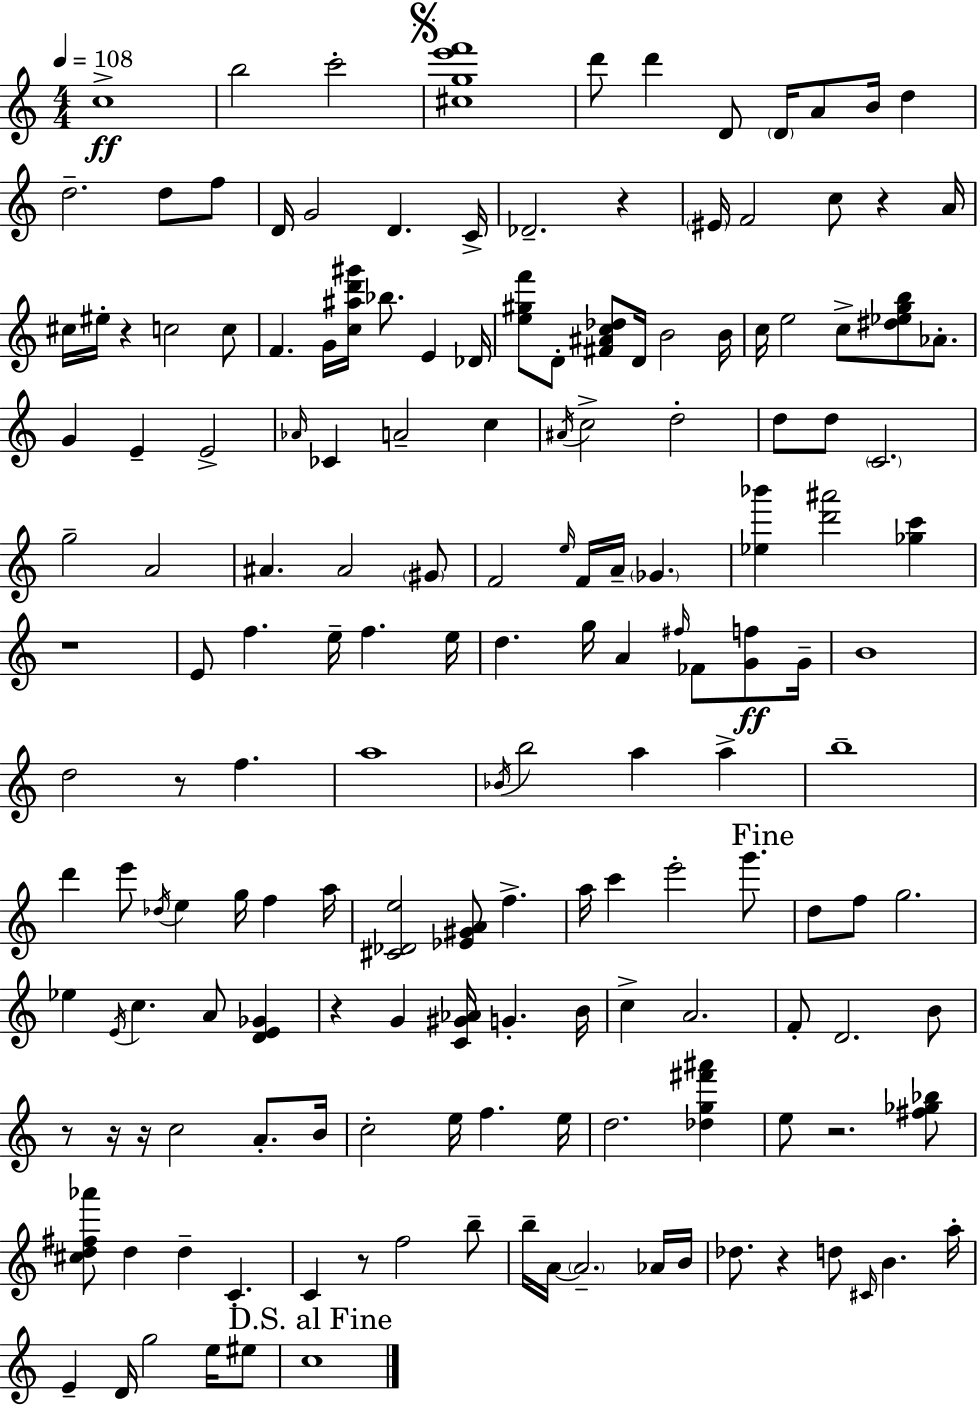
{
  \clef treble
  \numericTimeSignature
  \time 4/4
  \key a \minor
  \tempo 4 = 108
  c''1->\ff | b''2 c'''2-. | \mark \markup { \musicglyph "scripts.segno" } <cis'' g'' e''' f'''>1 | d'''8 d'''4 d'8 \parenthesize d'16 a'8 b'16 d''4 | \break d''2.-- d''8 f''8 | d'16 g'2 d'4. c'16-> | des'2.-- r4 | \parenthesize eis'16 f'2 c''8 r4 a'16 | \break cis''16 eis''16-. r4 c''2 c''8 | f'4. g'16 <c'' ais'' d''' gis'''>16 bes''8. e'4 des'16 | <e'' gis'' f'''>8 d'8-. <fis' ais' c'' des''>8 d'16 b'2 b'16 | c''16 e''2 c''8-> <dis'' ees'' g'' b''>8 aes'8.-. | \break g'4 e'4-- e'2-> | \grace { aes'16 } ces'4 a'2-- c''4 | \acciaccatura { ais'16 } c''2-> d''2-. | d''8 d''8 \parenthesize c'2. | \break g''2-- a'2 | ais'4. ais'2 \parenthesize gis'8 | f'2 \grace { e''16 } f'16 a'16-- \parenthesize ges'4. | <ees'' bes'''>4 <d''' ais'''>2 <ges'' c'''>4 | \break r1 | e'8 f''4. e''16-- f''4. e''16 | d''4. g''16 a'4 \grace { fis''16 } fes'8 <g' f''>8\ff g'16-- | b'1 | \break d''2 r8 f''4. | a''1 | \acciaccatura { bes'16 } b''2 a''4 a''4-> | b''1-- | \break d'''4 e'''8 \acciaccatura { des''16 } e''4 g''16 f''4 a''16 | <cis' des' e''>2 <ees' gis' a'>8 f''4.-> | a''16 c'''4 e'''2-. g'''8. | \once \override Score.RehearsalMark.break-visibility = #begin-of-line-invisible \once \override Score.RehearsalMark.self-alignment-X = #RIGHT \mark "Fine" d''8 f''8 g''2. | \break ees''4 \acciaccatura { e'16 } c''4. a'8 <d' e' ges'>4 | r4 g'4 <c' gis' aes'>16 g'4.-. b'16 | c''4-> a'2. | f'8-. d'2. b'8 | \break r8 r16 r16 c''2 a'8.-. b'16 | c''2-. e''16 f''4. e''16 | d''2. <des'' g'' fis''' ais'''>4 | e''8 r2. <fis'' ges'' bes''>8 | \break <cis'' d'' fis'' aes'''>8 d''4 d''4-- c'4.-. | c'4 r8 f''2 b''8-- | b''16-- a'16~ \parenthesize a'2.-- aes'16 b'16 | des''8. r4 d''8 \grace { cis'16 } b'4. a''16-. | \break e'4-- d'16 g''2 e''16 eis''8 | c''1 | \once \override Score.RehearsalMark.break-visibility = #begin-of-line-invisible \once \override Score.RehearsalMark.self-alignment-X = #RIGHT \mark "D.S. al Fine" \bar "|."
}